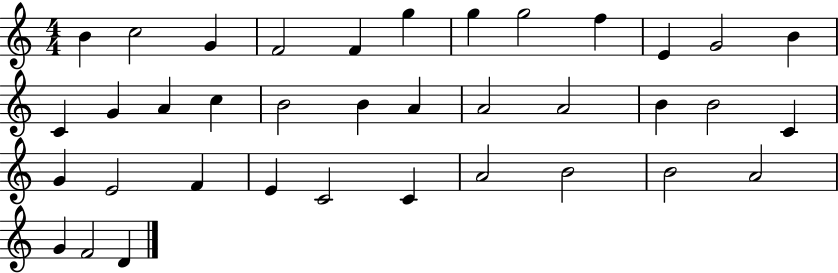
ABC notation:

X:1
T:
M:4/4
L:1/8
K:C
B2 c4 G2 | F4 F2 g2 | g2 g4 f2 | E2 G4 B2 |
C2 G2 A2 c2 | B4 B2 A2 | A4 A4 | B2 B4 C2 |
G2 E4 F2 | E2 C4 C2 | A4 B4 | B4 A4 |
G2 F4 D2 |]